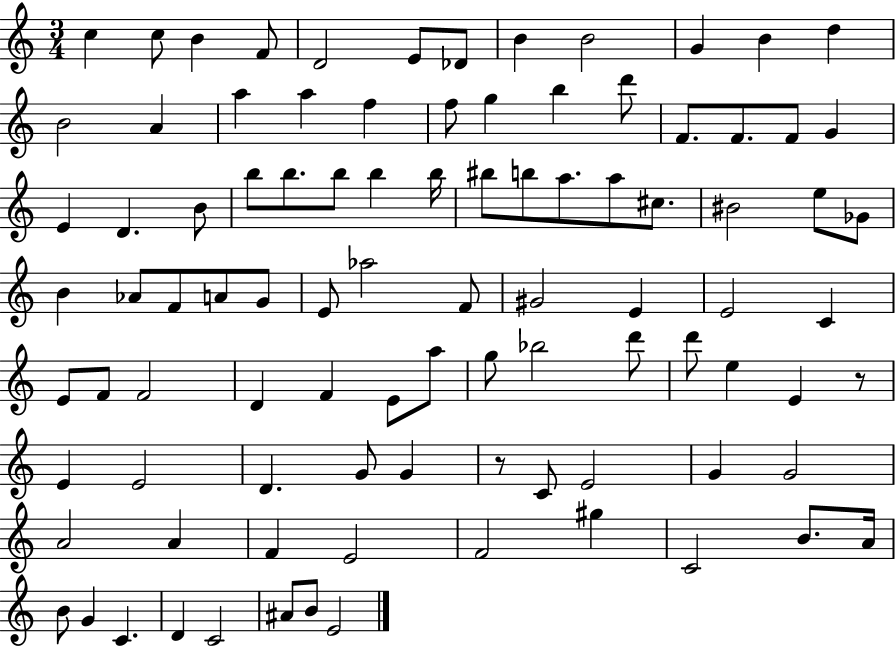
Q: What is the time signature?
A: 3/4